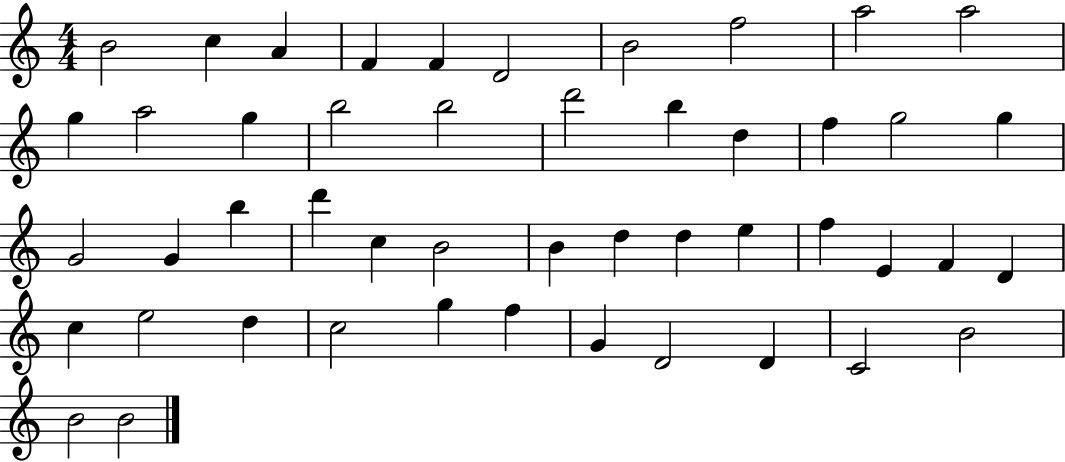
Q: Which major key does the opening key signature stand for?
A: C major